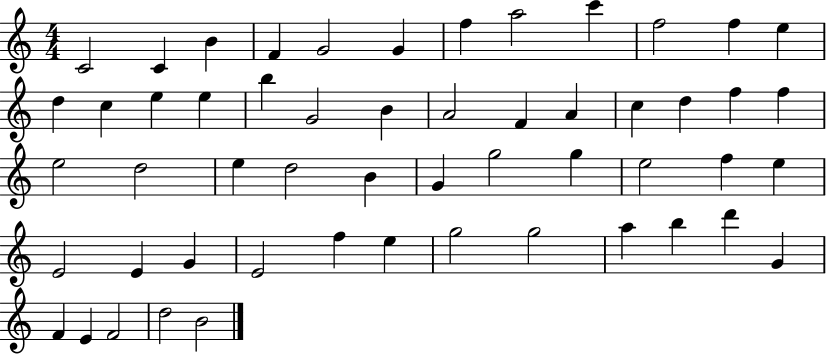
X:1
T:
M:4/4
L:1/8
K:C
C4 C2 B2 | F2 G4 G2 | f2 a4 c'2 | f4 f2 e2 |
d2 c2 e2 e2 | b2 G4 B2 | A4 F2 A2 | c2 d2 f2 f2 |
e4 d4 | e2 d4 B2 | G2 g4 g2 | e4 f2 e2 |
E4 E2 G2 | E4 f2 e2 | g4 g4 | a2 b2 d'2 G2 |
F2 E2 F4 | d4 B4 |]